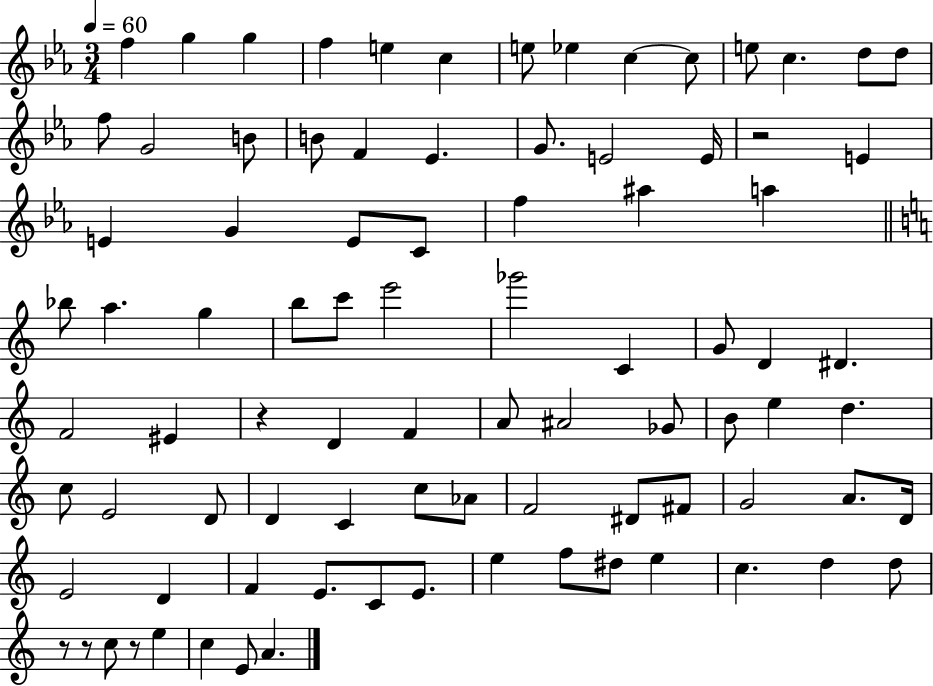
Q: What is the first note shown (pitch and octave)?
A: F5